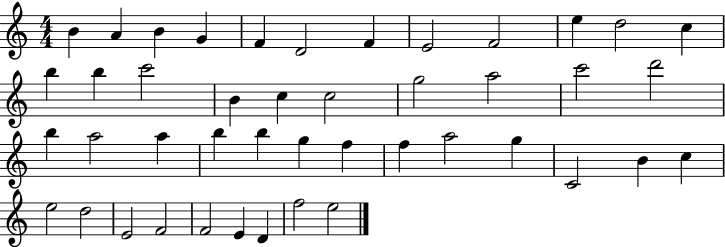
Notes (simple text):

B4/q A4/q B4/q G4/q F4/q D4/h F4/q E4/h F4/h E5/q D5/h C5/q B5/q B5/q C6/h B4/q C5/q C5/h G5/h A5/h C6/h D6/h B5/q A5/h A5/q B5/q B5/q G5/q F5/q F5/q A5/h G5/q C4/h B4/q C5/q E5/h D5/h E4/h F4/h F4/h E4/q D4/q F5/h E5/h